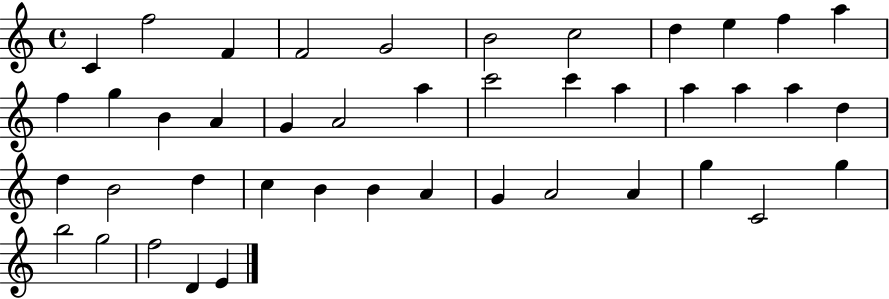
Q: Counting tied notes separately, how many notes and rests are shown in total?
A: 43